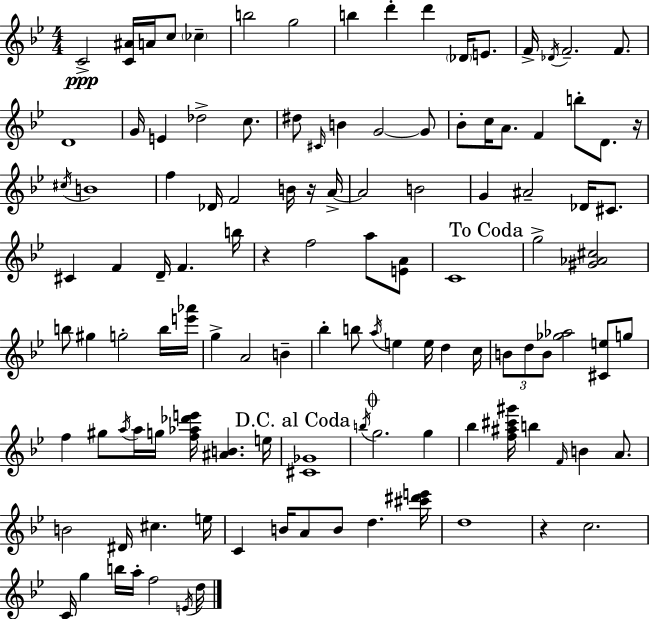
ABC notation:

X:1
T:
M:4/4
L:1/8
K:Gm
!ppp!!accent!C4 [C^A]/2 =A/2 c !tenuto!_c2 | =b4 g4 | =b2 .d'2 d'2 _D/2 =E3/2 | !accent!F/2 {/_D/2} !tenuto!F6 F3/2 |
D8 | G/2 =E2 !accent!_d4 c3/2 | ^d {^C/2} =B2 G4- G | .B c/2 A3/2 F2 .=b D3/2 z/2 |
{/^c/2} =B8 | f2 _D/2 F4 =B/2 z/2 !accent!A/2- | A4 =B4 | G2 !tenuto!^A4 _D/2 ^C3/2 |
^C2 F2 !tenuto!D/2 F3 =b/2 | z2 f4 a [=EA] | C8 "^To Coda"| !accent!g4 [^G_A^c]4 |
=b ^g2 .=g4 =b/2 [=e'_a']/2 | !accent!g2 A4 !tenuto!=B2 | .b2 =b {/a/2} =e2 =e/2 d2 c/2 | (3=B d =B [_g_a]4 [^C=e] =g |
f2 ^g {/a/2} a/2 =g/2 [f_a_d'=e']/2 [^A=B]3 =e/2 | [^C_G]8 "^D.C. al Coda"| {/=b/2} !coda!g6 g2 | b2 [f^a^c'^g']/2 =b2 {F/2} =B2 =A3/2 |
=B4 ^D/2 ^c3 =e/2 | C2 =B/2 A =B d3 [^c'^d'=e']/2 | d8 | z2 c6 |
C/2 g2 =b/2 .a/2 f4 {/=E/2} d/2 |]